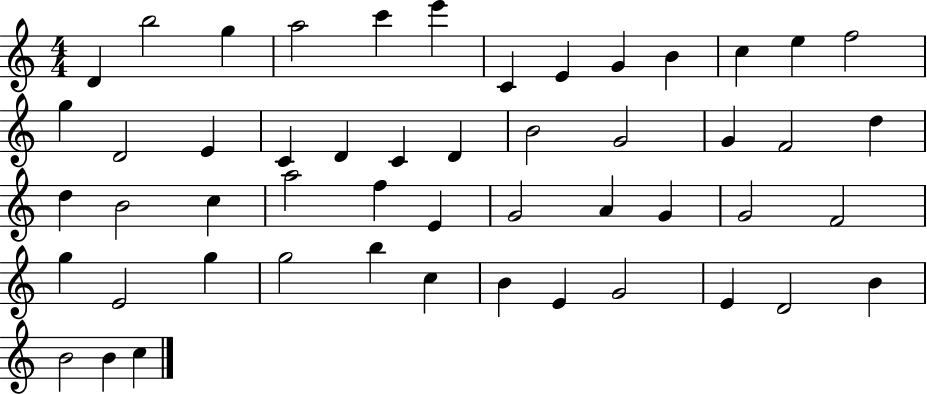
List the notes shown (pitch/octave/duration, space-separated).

D4/q B5/h G5/q A5/h C6/q E6/q C4/q E4/q G4/q B4/q C5/q E5/q F5/h G5/q D4/h E4/q C4/q D4/q C4/q D4/q B4/h G4/h G4/q F4/h D5/q D5/q B4/h C5/q A5/h F5/q E4/q G4/h A4/q G4/q G4/h F4/h G5/q E4/h G5/q G5/h B5/q C5/q B4/q E4/q G4/h E4/q D4/h B4/q B4/h B4/q C5/q